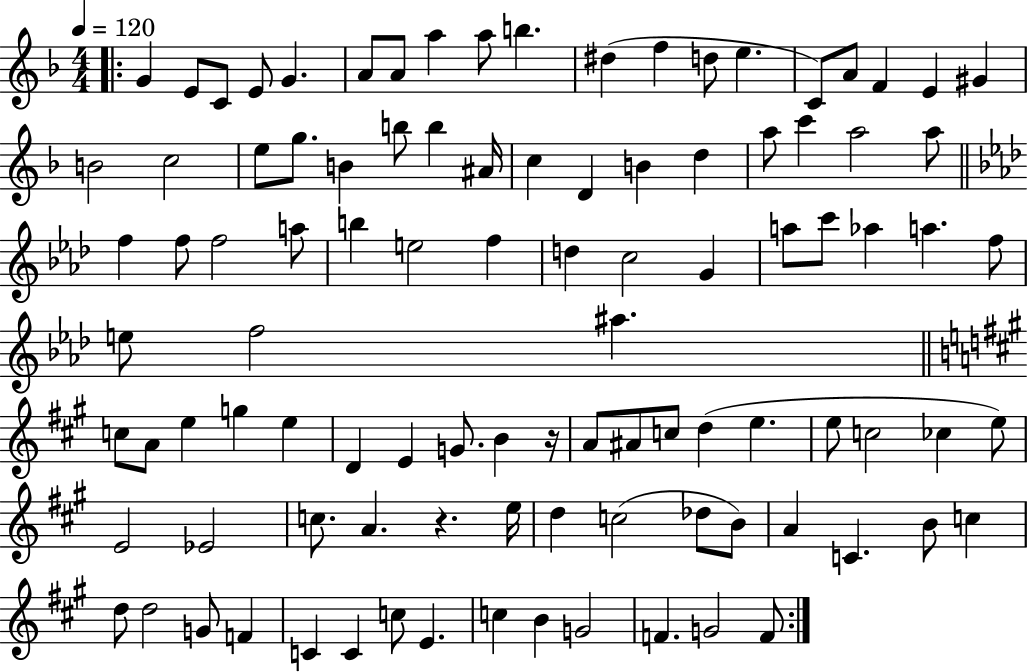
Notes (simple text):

G4/q E4/e C4/e E4/e G4/q. A4/e A4/e A5/q A5/e B5/q. D#5/q F5/q D5/e E5/q. C4/e A4/e F4/q E4/q G#4/q B4/h C5/h E5/e G5/e. B4/q B5/e B5/q A#4/s C5/q D4/q B4/q D5/q A5/e C6/q A5/h A5/e F5/q F5/e F5/h A5/e B5/q E5/h F5/q D5/q C5/h G4/q A5/e C6/e Ab5/q A5/q. F5/e E5/e F5/h A#5/q. C5/e A4/e E5/q G5/q E5/q D4/q E4/q G4/e. B4/q R/s A4/e A#4/e C5/e D5/q E5/q. E5/e C5/h Cb5/q E5/e E4/h Eb4/h C5/e. A4/q. R/q. E5/s D5/q C5/h Db5/e B4/e A4/q C4/q. B4/e C5/q D5/e D5/h G4/e F4/q C4/q C4/q C5/e E4/q. C5/q B4/q G4/h F4/q. G4/h F4/e